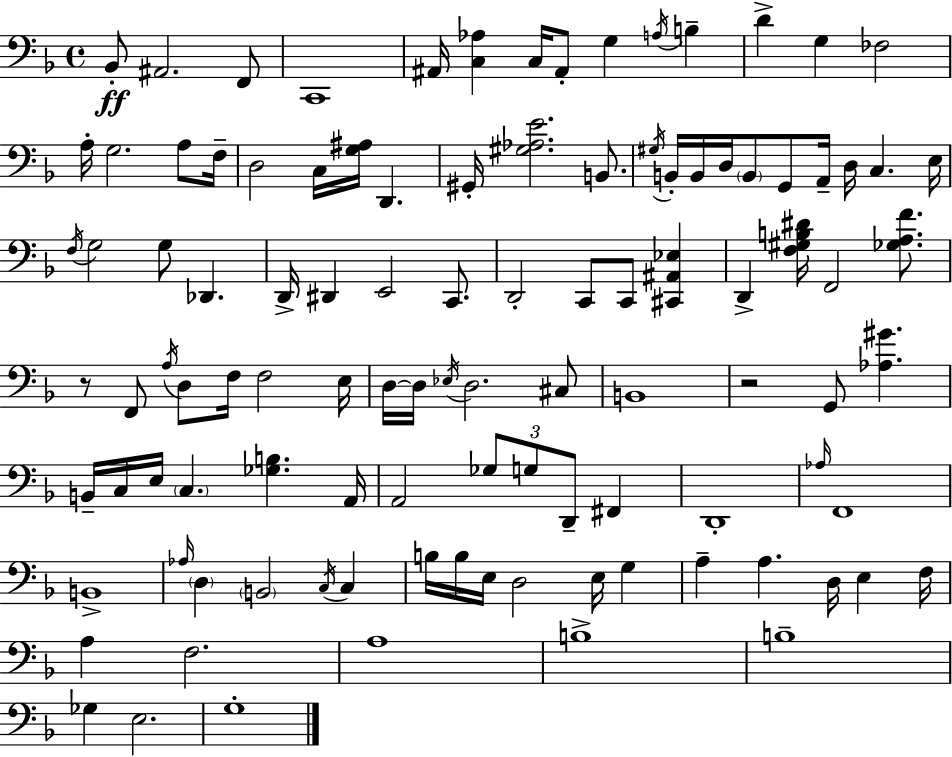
Bb2/e A#2/h. F2/e C2/w A#2/s [C3,Ab3]/q C3/s A#2/e G3/q {A3/s} B3/q D4/q G3/q Fb3/h A3/s G3/h. A3/e F3/s D3/h C3/s [G3,A#3]/s D2/q. G#2/s [G#3,Ab3,E4]/h. B2/e. {G#3/s} B2/s B2/s D3/s B2/e G2/e A2/s D3/s C3/q. E3/s {F3/s} G3/h G3/e Db2/q. D2/s D#2/q E2/h C2/e. D2/h C2/e C2/e [C#2,A#2,Eb3]/q D2/q [F3,G#3,B3,D#4]/s F2/h [Gb3,A3,F4]/e. R/e F2/e {A3/s} D3/e F3/s F3/h E3/s D3/s D3/s {Eb3/s} D3/h. C#3/e B2/w R/h G2/e [Ab3,G#4]/q. B2/s C3/s E3/s C3/q. [Gb3,B3]/q. A2/s A2/h 3(Gb3/e G3/e D2/e) F#2/q D2/w {Ab3/s} F2/w B2/w {Ab3/s} D3/q B2/h {C3/s} C3/q B3/s B3/s E3/s D3/h E3/s G3/q A3/q A3/q. D3/s E3/q F3/s A3/q F3/h. A3/w B3/w B3/w Gb3/q E3/h. G3/w